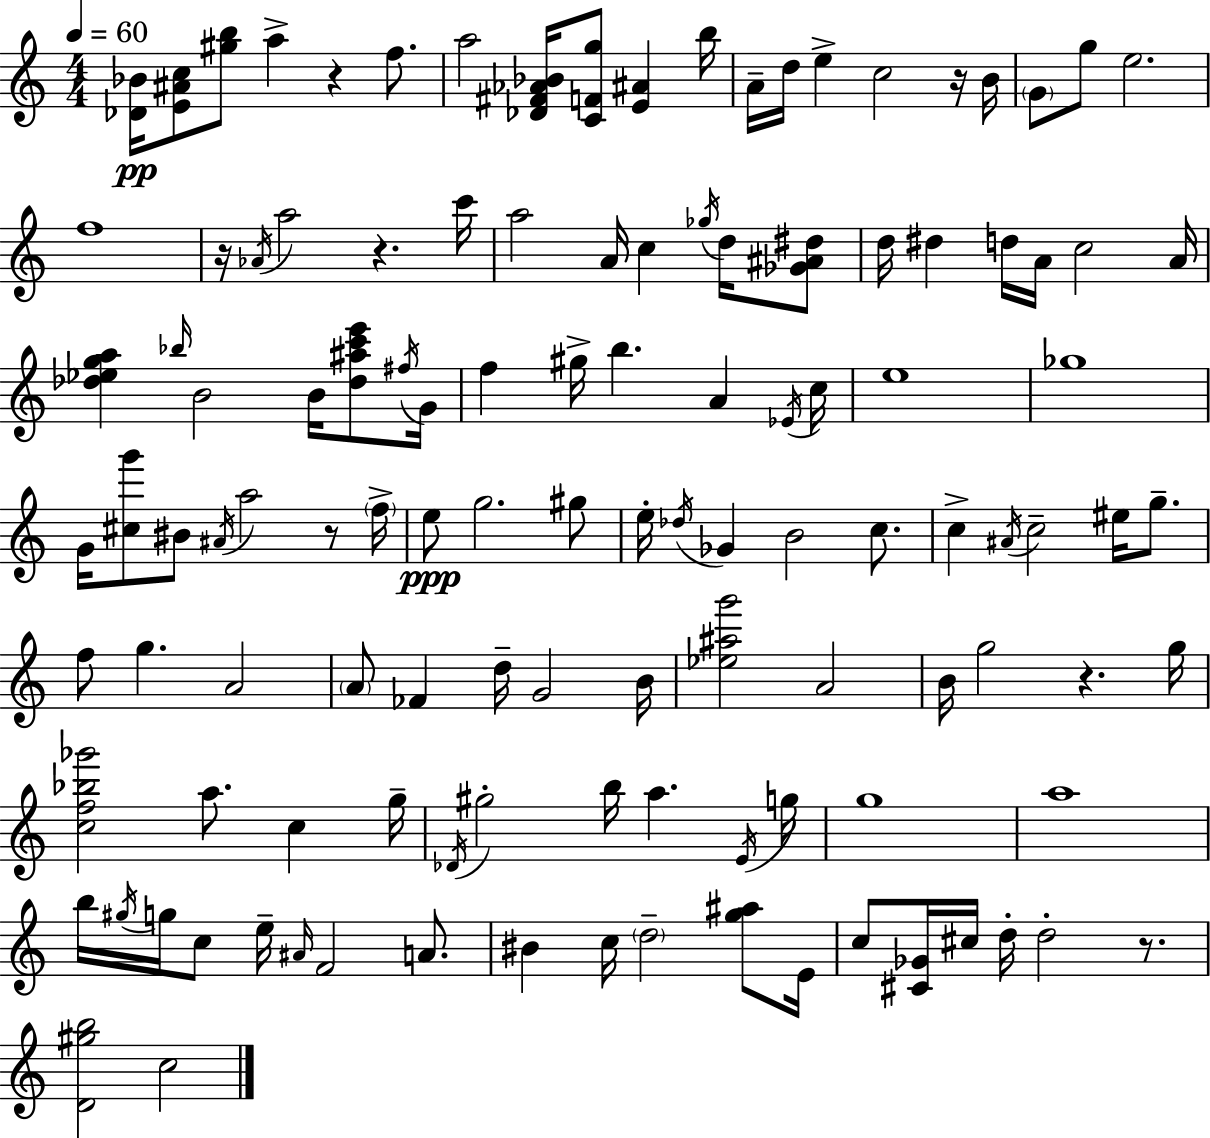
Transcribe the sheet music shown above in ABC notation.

X:1
T:
M:4/4
L:1/8
Q:1/4=60
K:C
!pp![_D_B]/2 [E^Ac] [^g=b] !accent!=a2 z2 f3/2 | a4 [_D^F_A_B]/2 [C=Fg] [E^A]2 =b/2 | !tenuto!A/2 d/2 !accent!e2 c4 z/2 B/2 | G g e6 |
f8 | z/2 {/_A/2} =a4 z3 c'/2 | a4 A/2 c2 {/_g/2} d/2 [_G^A^d] | d/2 ^d2 =d/2 A/2 c4 A/2 |
[_d_ega]2 {_b/2} =B4 =B/2 [_d^ac'=e'] {/^f/2} G/2 | f2 !accent!^g/2 b3 A2 {/_E/2} c/2 | e8 | _g8 |
G/2 [^cg'] ^B {/^A/2} =a4 z !accent!f/2 | !ppp!e g6 ^g | .e/2 {/_d/2} _G2 B4 c3/2 | !accent!c2 {/^A/2} !tenuto!c4 ^e/2 !tenuto!g3/2 |
f g3 A4 | A _F2 !tenuto!d/2 G4 B/2 | [_e^ag']4 =A4 | B/2 g4 z3 g/2 |
[cf_b_g']4 a3/2 c2 !tenuto!=g/2 | {/_D/2} .^g4 b/2 a3 {/E/2} =g/2 | g8 | a8 |
b/2 {/^g/2} =g/2 c !tenuto!e/2 {^A/2} F4 =A3/2 | ^B2 c/2 !tenuto!d4 [g^a] E/2 | c [^C_G]/2 ^c/2 .d/2 .d4 z3/2 | [D^gb]4 c4 |]